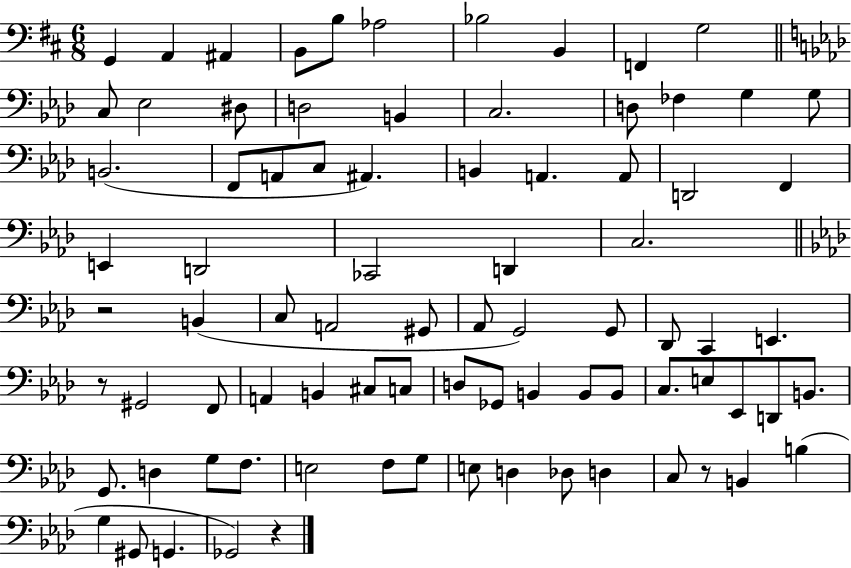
{
  \clef bass
  \numericTimeSignature
  \time 6/8
  \key d \major
  g,4 a,4 ais,4 | b,8 b8 aes2 | bes2 b,4 | f,4 g2 | \break \bar "||" \break \key aes \major c8 ees2 dis8 | d2 b,4 | c2. | d8 fes4 g4 g8 | \break b,2.( | f,8 a,8 c8 ais,4.) | b,4 a,4. a,8 | d,2 f,4 | \break e,4 d,2 | ces,2 d,4 | c2. | \bar "||" \break \key aes \major r2 b,4( | c8 a,2 gis,8 | aes,8 g,2) g,8 | des,8 c,4 e,4. | \break r8 gis,2 f,8 | a,4 b,4 cis8 c8 | d8 ges,8 b,4 b,8 b,8 | c8. e8 ees,8 d,8 b,8. | \break g,8. d4 g8 f8. | e2 f8 g8 | e8 d4 des8 d4 | c8 r8 b,4 b4( | \break g4 gis,8 g,4. | ges,2) r4 | \bar "|."
}